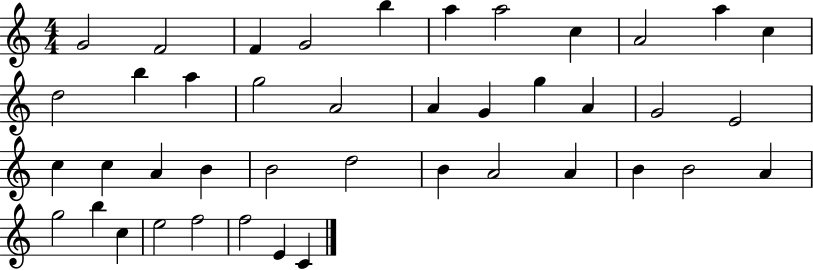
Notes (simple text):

G4/h F4/h F4/q G4/h B5/q A5/q A5/h C5/q A4/h A5/q C5/q D5/h B5/q A5/q G5/h A4/h A4/q G4/q G5/q A4/q G4/h E4/h C5/q C5/q A4/q B4/q B4/h D5/h B4/q A4/h A4/q B4/q B4/h A4/q G5/h B5/q C5/q E5/h F5/h F5/h E4/q C4/q